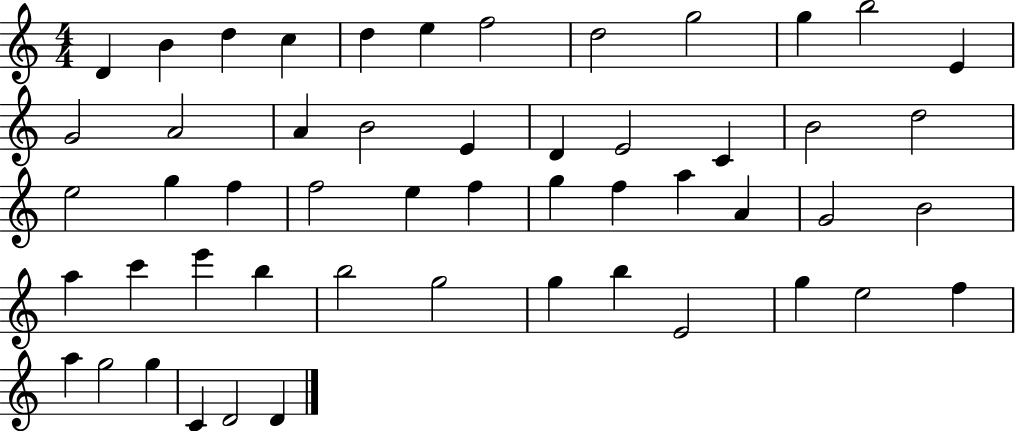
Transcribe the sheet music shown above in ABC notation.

X:1
T:
M:4/4
L:1/8
K:C
D2 B2 d2 c2 | d2 e2 f4 | d4 g4 | g2 b4 E2 |
G4 A4 | A2 B4 E2 | D2 E4 C2 | B4 d4 |
e4 g2 f2 | f4 e2 f2 | g2 f2 a2 A2 | G4 B4 |
a2 c'2 e'2 b2 | b4 g4 | g2 b2 E4 | g2 e4 f2 |
a2 g4 g2 | C2 D4 D2 |]